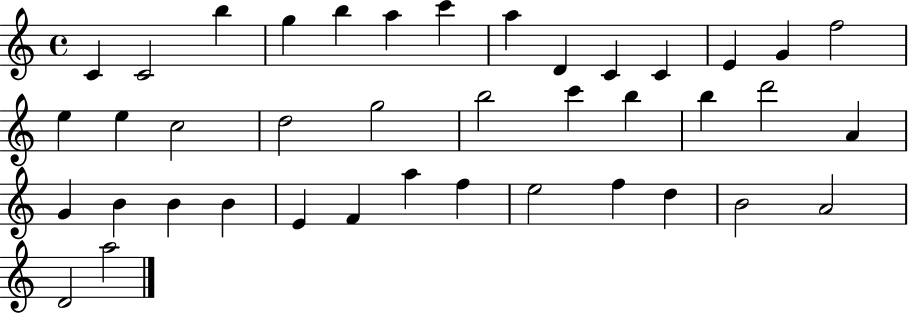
{
  \clef treble
  \time 4/4
  \defaultTimeSignature
  \key c \major
  c'4 c'2 b''4 | g''4 b''4 a''4 c'''4 | a''4 d'4 c'4 c'4 | e'4 g'4 f''2 | \break e''4 e''4 c''2 | d''2 g''2 | b''2 c'''4 b''4 | b''4 d'''2 a'4 | \break g'4 b'4 b'4 b'4 | e'4 f'4 a''4 f''4 | e''2 f''4 d''4 | b'2 a'2 | \break d'2 a''2 | \bar "|."
}